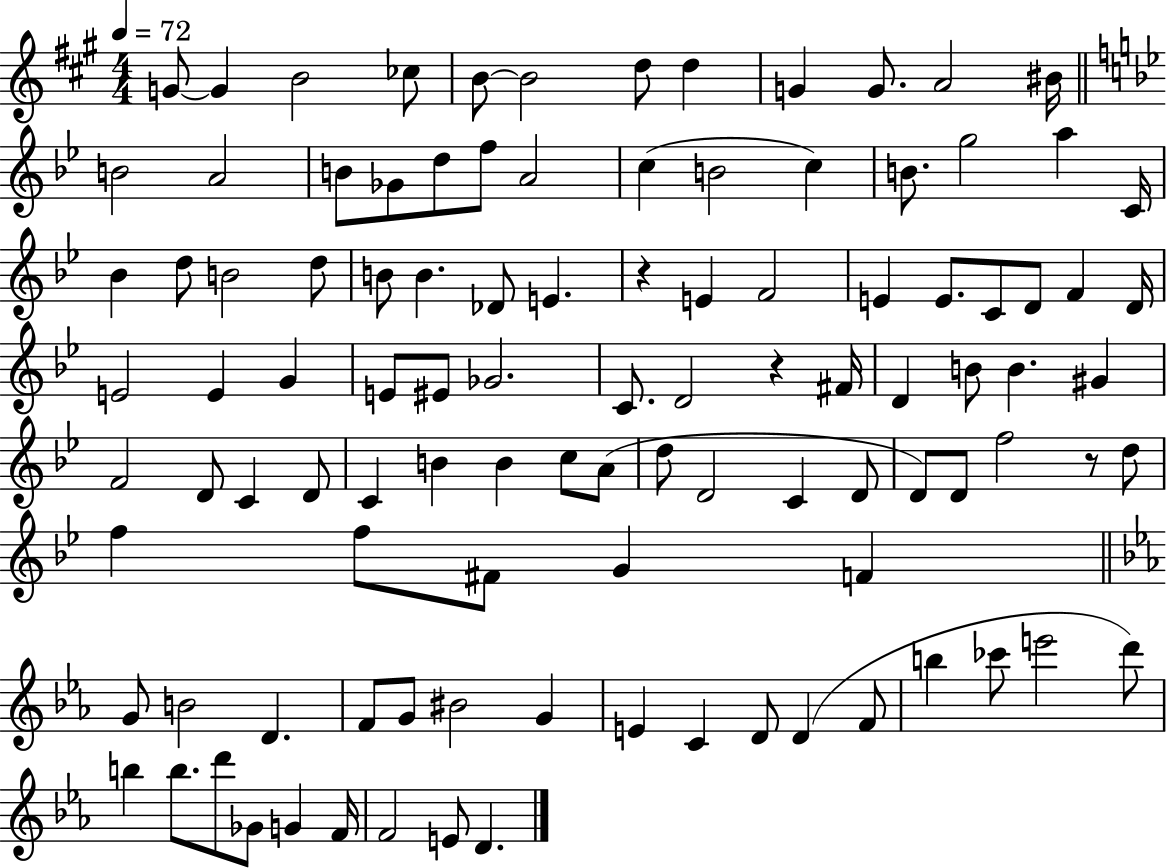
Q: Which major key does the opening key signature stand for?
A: A major